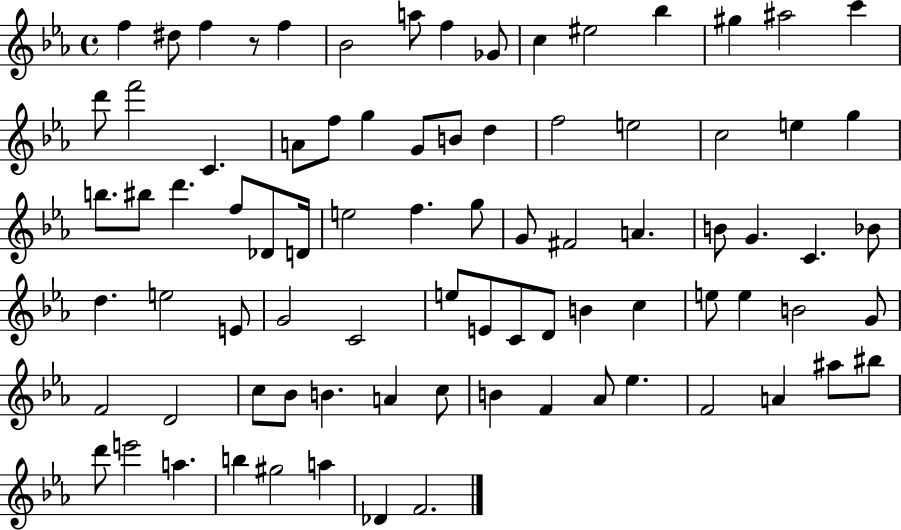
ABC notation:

X:1
T:
M:C
L:1/8
K:Eb
f2 ^d f2 z f2 | B4 =a f2 _G | c2 ^e4 b2 | ^g2 ^a4 c'2 |
d' f'4 C3 | =A f g2 G =B d2 | f4 =e4 | c4 =e2 g2 |
=b3/2 ^b d'3 f _D =D/2 | =e4 f3 g | G ^F4 =A3 | =B G3 C3 _B |
d3 =e4 =E | G4 C4 | =e =E C D =B2 c2 | =e =e2 =B4 G |
F4 D4 | c B =B3 =A2 c | =B2 F2 A e3 | F4 =A2 ^a ^b |
d' =e'4 =a3 | =b2 ^g4 =a2 | _D2 F6 |]